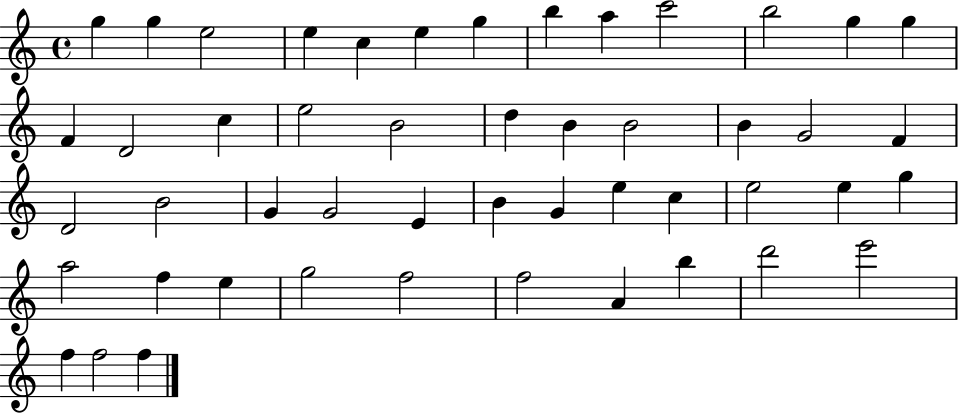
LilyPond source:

{
  \clef treble
  \time 4/4
  \defaultTimeSignature
  \key c \major
  g''4 g''4 e''2 | e''4 c''4 e''4 g''4 | b''4 a''4 c'''2 | b''2 g''4 g''4 | \break f'4 d'2 c''4 | e''2 b'2 | d''4 b'4 b'2 | b'4 g'2 f'4 | \break d'2 b'2 | g'4 g'2 e'4 | b'4 g'4 e''4 c''4 | e''2 e''4 g''4 | \break a''2 f''4 e''4 | g''2 f''2 | f''2 a'4 b''4 | d'''2 e'''2 | \break f''4 f''2 f''4 | \bar "|."
}